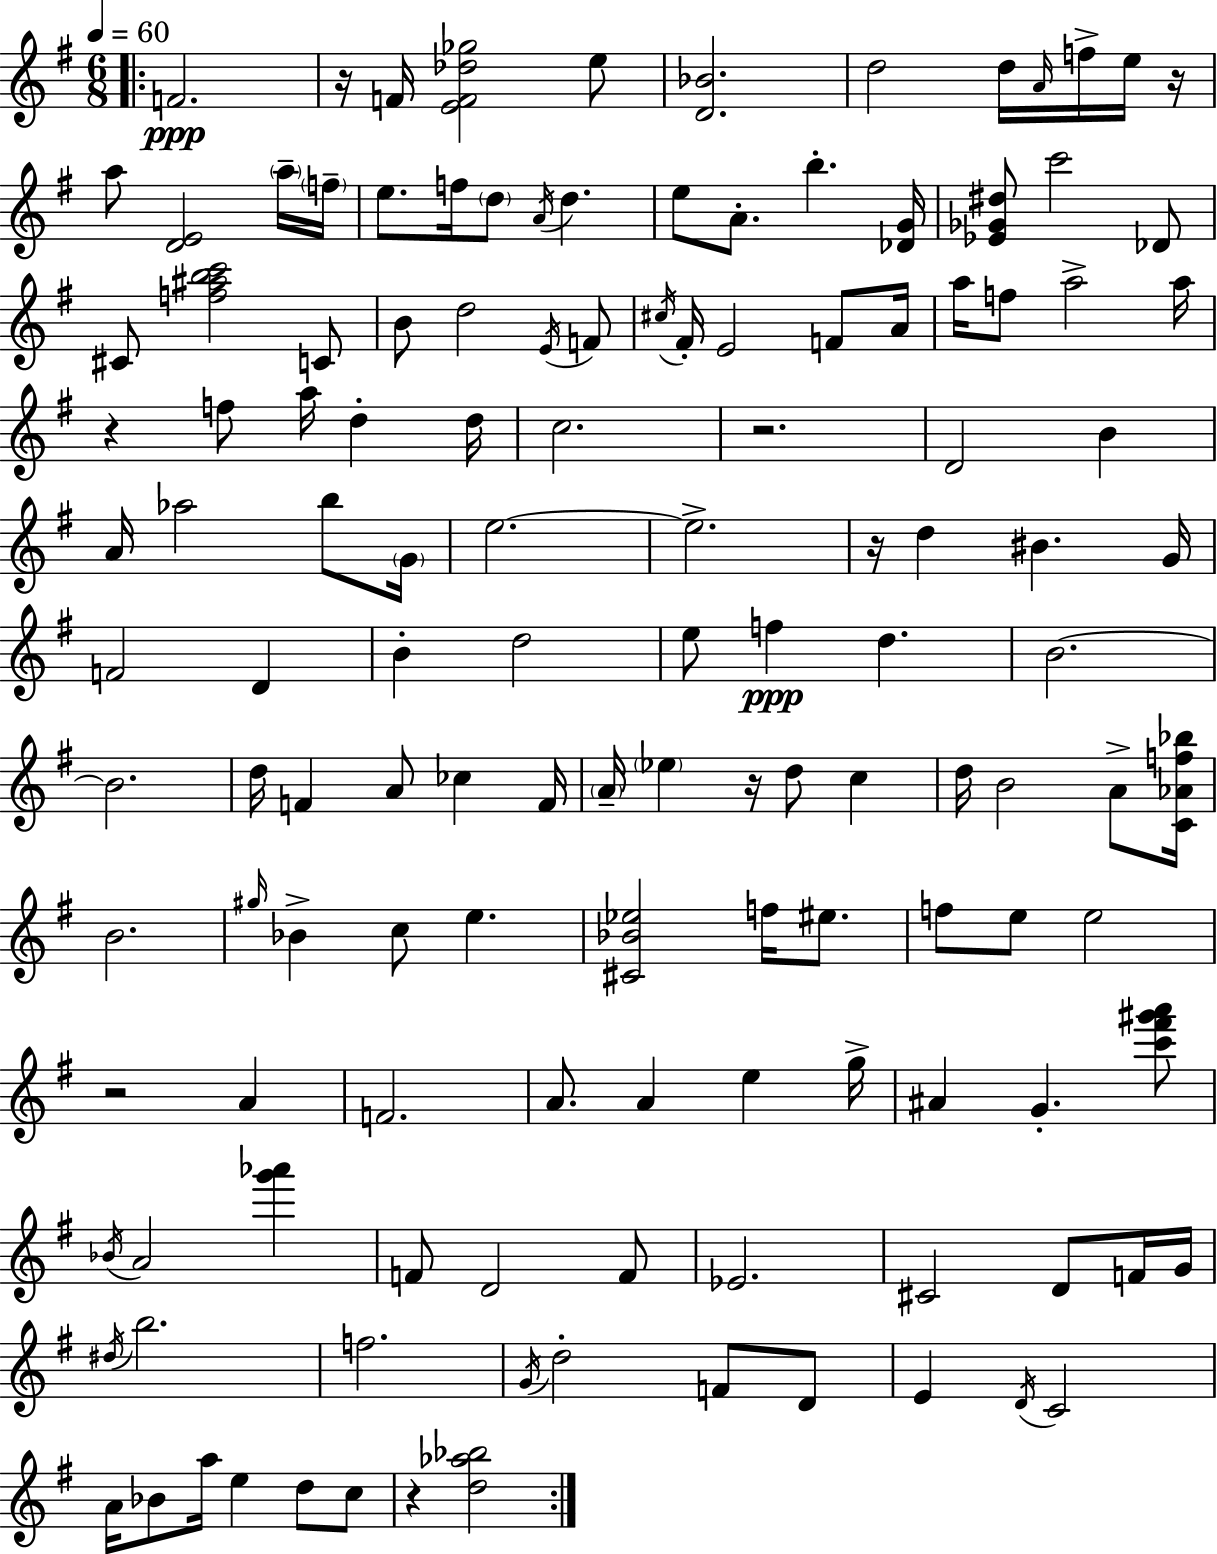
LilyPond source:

{
  \clef treble
  \numericTimeSignature
  \time 6/8
  \key e \minor
  \tempo 4 = 60
  \repeat volta 2 { \bar ".|:" f'2.\ppp | r16 f'16 <e' f' des'' ges''>2 e''8 | <d' bes'>2. | d''2 d''16 \grace { a'16 } f''16-> e''16 r16 | \break a''8 <d' e'>2 \parenthesize a''16-- \parenthesize f''16-- | e''8. f''16 \parenthesize d''8 \acciaccatura { a'16 } d''4. | e''8 a'8.-. b''4.-. <des' g'>16 | <ees' ges' dis''>8 c'''2 des'8 | \break cis'8 <f'' ais'' b'' c'''>2 c'8 | b'8 d''2 \acciaccatura { e'16 } f'8 | \acciaccatura { cis''16 } fis'16-. e'2 f'8 a'16 | a''16 f''8 a''2-> a''16 | \break r4 f''8 a''16 d''4-. d''16 | c''2. | r2. | d'2 b'4 | \break a'16 aes''2 b''8 \parenthesize g'16 | e''2.~ | e''2.-> | r16 d''4 bis'4. g'16 | \break f'2 d'4 | b'4-. d''2 | e''8 f''4\ppp d''4. | b'2.~ | \break b'2. | d''16 f'4 a'8 ces''4 f'16 | \parenthesize a'16-- \parenthesize ees''4 r16 d''8 c''4 | d''16 b'2 a'8-> <c' aes' f'' bes''>16 | \break b'2. | \grace { gis''16 } bes'4-> c''8 e''4. | <cis' bes' ees''>2 f''16 eis''8. | f''8 e''8 e''2 | \break r2 a'4 | f'2. | a'8. a'4 e''4 g''16-> | ais'4 g'4.-. <c''' fis''' gis''' a'''>8 | \break \acciaccatura { bes'16 } a'2 <g''' aes'''>4 | f'8 d'2 f'8 | ees'2. | cis'2 d'8 f'16 g'16 | \break \acciaccatura { dis''16 } b''2. | f''2. | \acciaccatura { g'16 } d''2-. f'8 d'8 | e'4 \acciaccatura { d'16 } c'2 | \break a'16 bes'8 a''16 e''4 d''8 c''8 | r4 <d'' aes'' bes''>2 | }
}